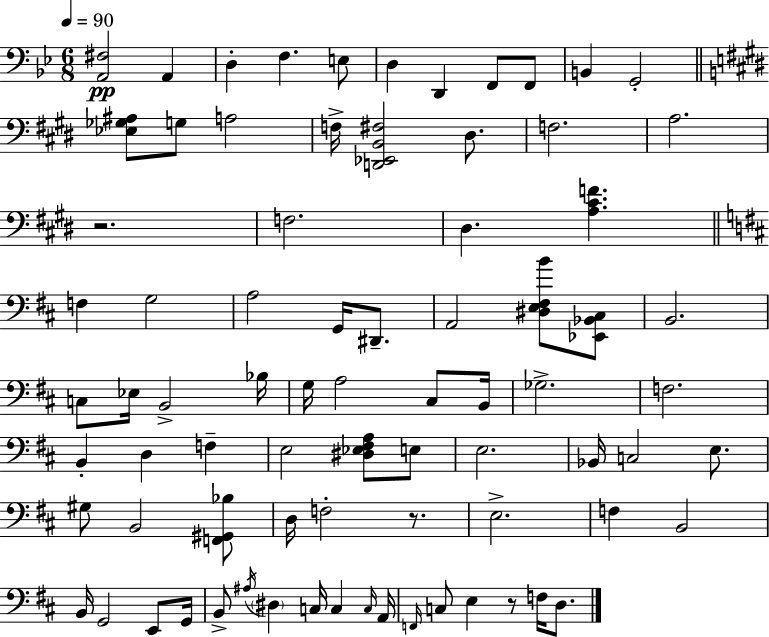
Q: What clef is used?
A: bass